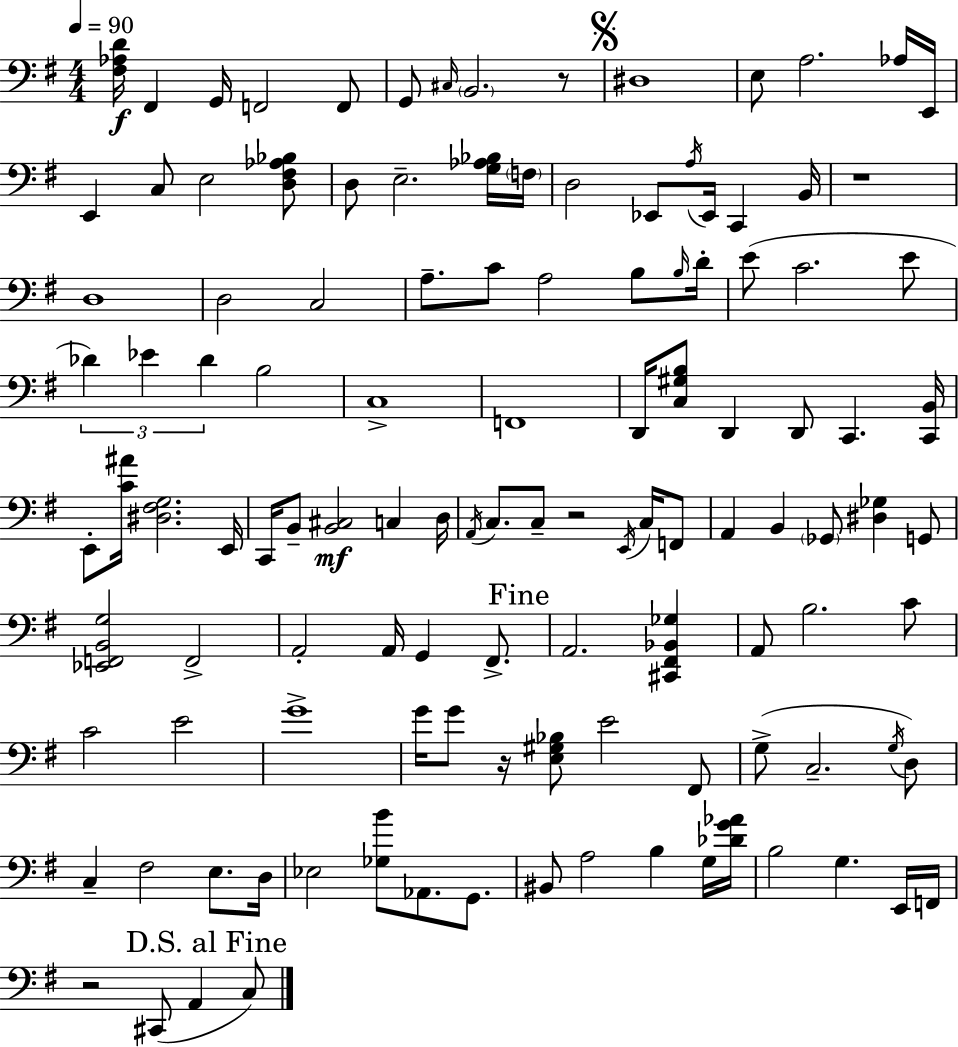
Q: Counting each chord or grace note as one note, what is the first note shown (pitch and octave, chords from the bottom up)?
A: [F#3,Ab3,D4]